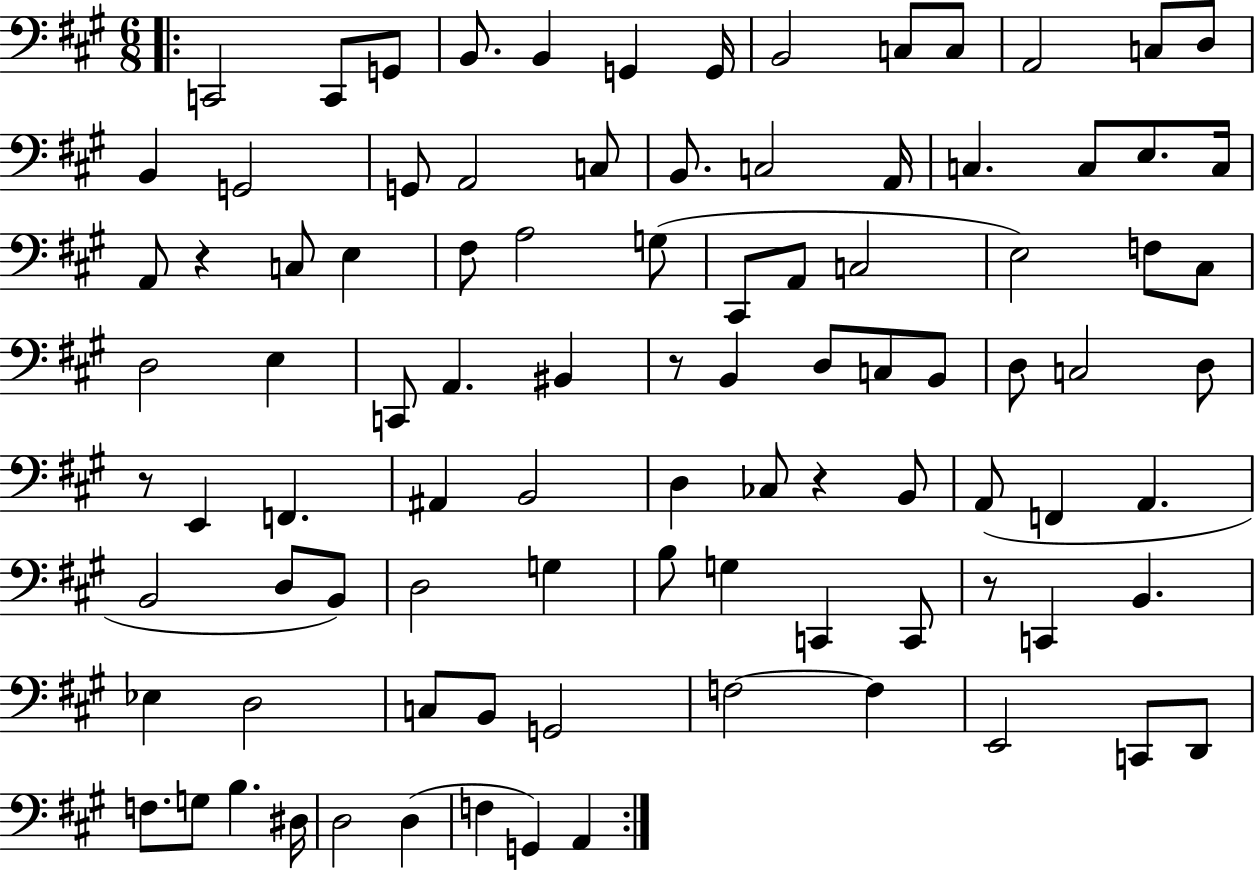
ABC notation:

X:1
T:
M:6/8
L:1/8
K:A clef=bass
|: =C,,4 =C,, =G,, | B,,3/2 B,,2 =G,,2 =G,,/2 | B,,4 =C, =C, | A,,4 =C, D, |
B,,2 =G,,4 | =G,, A,,4 =C, | B,,3/2 =C,4 A,,/2 | =C,3 =C, E,3/2 =C,/2 |
A,, z2 =C, E,2 | F, A,4 (=G, | C,, A,, =C,4 | E,4) =F, C, |
D,4 E,2 | =C,, A,,3 ^B,,2 | z B,,2 D, =C, B,, | D, =C,4 D, |
z E,,2 =F,,3 | ^A,,2 B,,4 | D,2 _C, z2 B,, | (A,, =F,,2 A,,3 |
B,,4 D, B,,) | D,4 =G,2 | B, =G,2 =C,,2 =C,, | z =C,,2 B,,3 |
_E,2 D,4 | =C, B,, =G,,4 | =F,4- =F,2 | E,,4 =C,, D,, |
=F,3/2 =G, B,3 ^D,/2 | D,4 (D,2 | =F,2 =G,,2) A,,2 :|